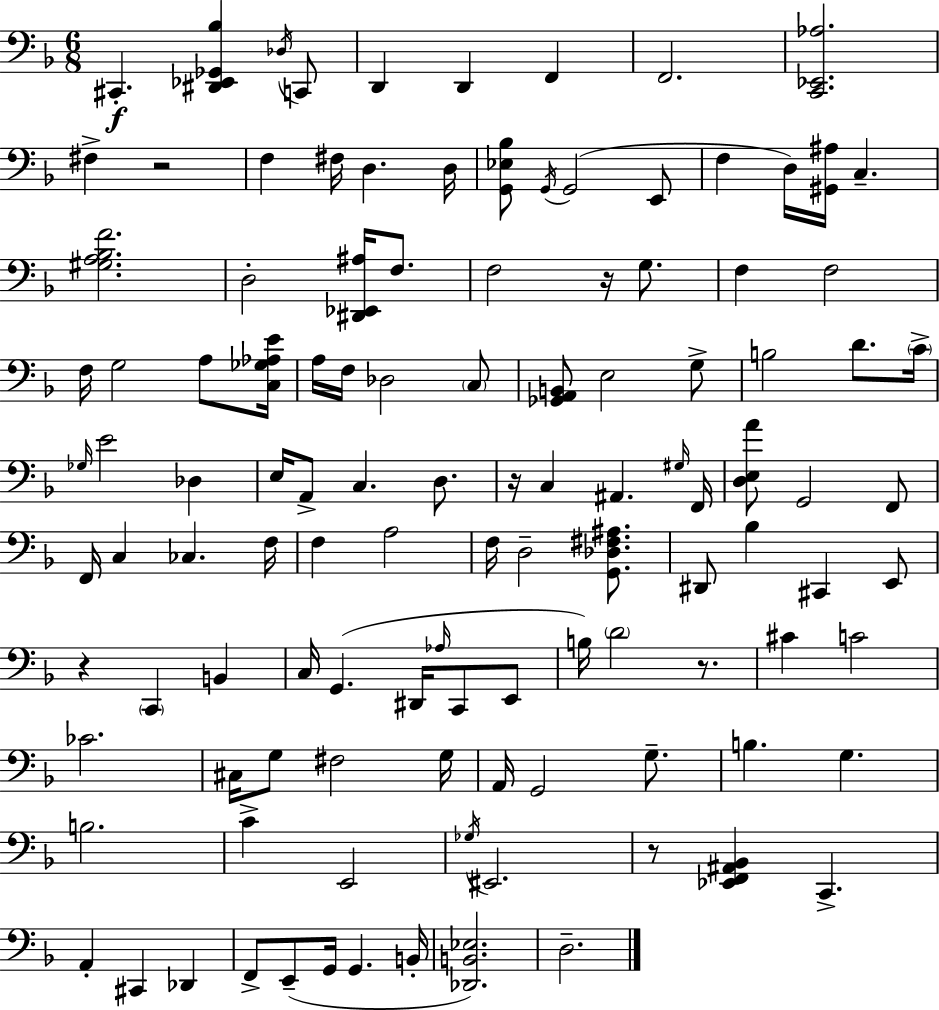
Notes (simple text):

C#2/q. [D#2,Eb2,Gb2,Bb3]/q {Db3/s} C2/e D2/q D2/q F2/q F2/h. [C2,Eb2,Ab3]/h. F#3/q R/h F3/q F#3/s D3/q. D3/s [G2,Eb3,Bb3]/e {G2/s} G2/h E2/e F3/q D3/s [G#2,A#3]/s C3/q. [G#3,A3,Bb3,F4]/h. D3/h [D#2,Eb2,A#3]/s F3/e. F3/h R/s G3/e. F3/q F3/h F3/s G3/h A3/e [C3,Gb3,Ab3,E4]/s A3/s F3/s Db3/h C3/e [Gb2,A2,B2]/e E3/h G3/e B3/h D4/e. C4/s {Gb3/s} E4/h Db3/q E3/s A2/e C3/q. D3/e. R/s C3/q A#2/q. {G#3/s} F2/s [D3,E3,A4]/e G2/h F2/e F2/s C3/q Cb3/q. F3/s F3/q A3/h F3/s D3/h [G2,Db3,F#3,A#3]/e. D#2/e Bb3/q C#2/q E2/e R/q C2/q B2/q C3/s G2/q. D#2/s {Ab3/s} C2/e E2/e B3/s D4/h R/e. C#4/q C4/h Cb4/h. C#3/s G3/e F#3/h G3/s A2/s G2/h G3/e. B3/q. G3/q. B3/h. C4/q E2/h {Gb3/s} E#2/h. R/e [Eb2,F2,A#2,Bb2]/q C2/q. A2/q C#2/q Db2/q F2/e E2/e G2/s G2/q. B2/s [Db2,B2,Eb3]/h. D3/h.